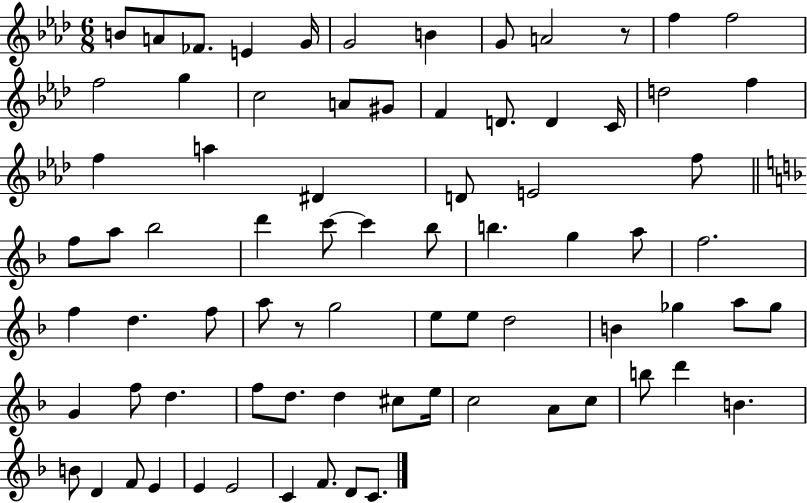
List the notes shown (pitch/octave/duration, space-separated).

B4/e A4/e Fb4/e. E4/q G4/s G4/h B4/q G4/e A4/h R/e F5/q F5/h F5/h G5/q C5/h A4/e G#4/e F4/q D4/e. D4/q C4/s D5/h F5/q F5/q A5/q D#4/q D4/e E4/h F5/e F5/e A5/e Bb5/h D6/q C6/e C6/q Bb5/e B5/q. G5/q A5/e F5/h. F5/q D5/q. F5/e A5/e R/e G5/h E5/e E5/e D5/h B4/q Gb5/q A5/e Gb5/e G4/q F5/e D5/q. F5/e D5/e. D5/q C#5/e E5/s C5/h A4/e C5/e B5/e D6/q B4/q. B4/e D4/q F4/e E4/q E4/q E4/h C4/q F4/e. D4/e C4/e.